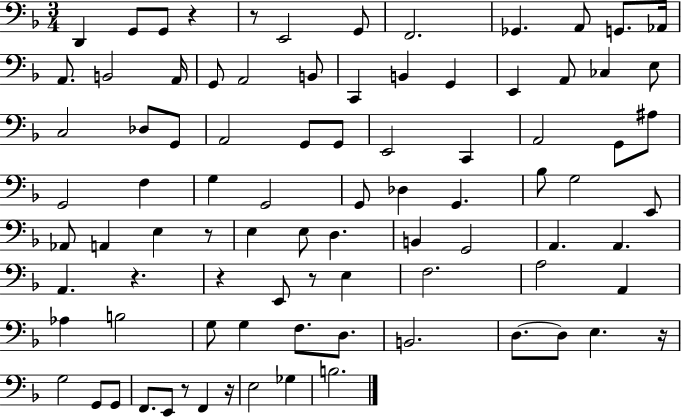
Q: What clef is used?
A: bass